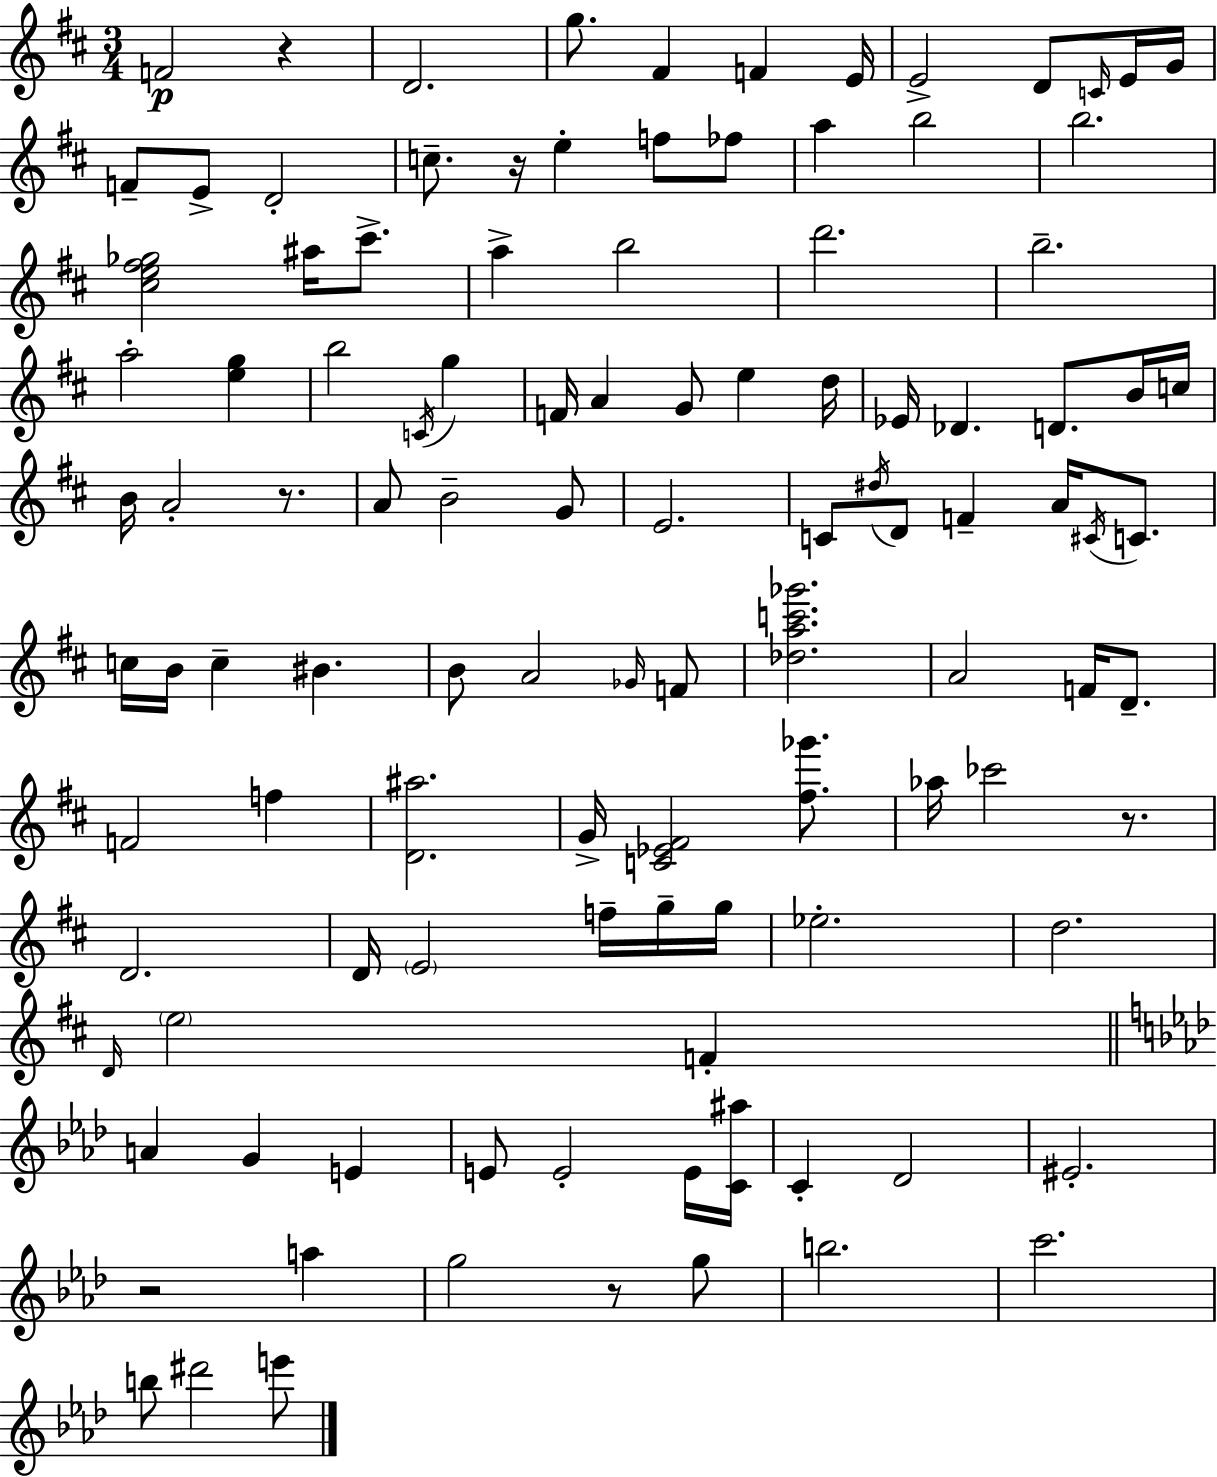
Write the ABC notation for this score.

X:1
T:
M:3/4
L:1/8
K:D
!p!=F4 z2 | D6 | g3/2 F2 =F2 E/2 | !accent!E4 D {=C/2} E/2 G/2 |
!tenuto!=F !accent!E .D4 | !tenuto!=c3/2 z/2 .e2 =f _f | a2 b4 | b6 |
[cef_g]4 ^a/2 !accent!c'3/2 | !accent!a2 b4 | d'6 | !tenuto!b6 |
.a4 [eg]2 | b4 {/=C/2} g2 | =F/2 A2 G e2 d/2 | _E/2 _D3 =D3/2 B/2 =c/2 |
B/2 .A4 z3/2 | A !tenuto!B4 G | E6 | =C {/^d/2} =D !tenuto!=F2 A/2 {/^C/2} =C3/2 |
=c/2 B/2 !tenuto!=c2 ^B3 | B A4 {_G/2} =F | [_da=c'_g']6 | A4 =F/2 !tenuto!D3/2 |
=F4 =f2 | [D^a]6 | !accent!G/2 [=C_EF]4 [f_g']3/2 | _a/2 _c'4 z3/2 |
D6 | D/2 E4 !tenuto!=f/2 !tenuto!g/2 g/2 | ._e6 | d6 |
{D/2} e4 .=F2 ||
K:Ab
=A2 G2 =E2 | =E .=E4 =E/2 [C^a]/2 | .C2 D4 | .^E6 |
z4 =a2 | g4 z g | =b6 | c'6 |
=b ^d'4 =e' |]